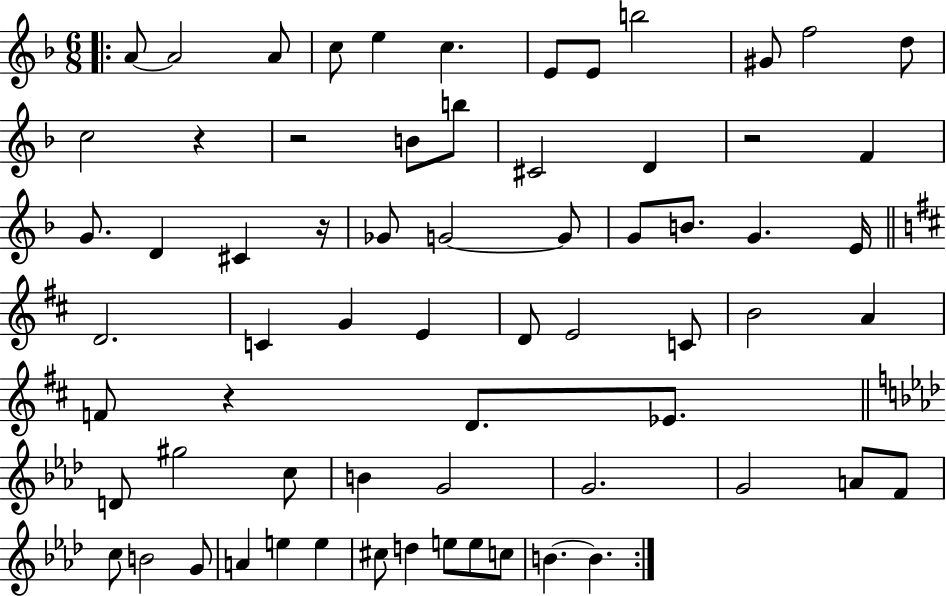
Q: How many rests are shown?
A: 5